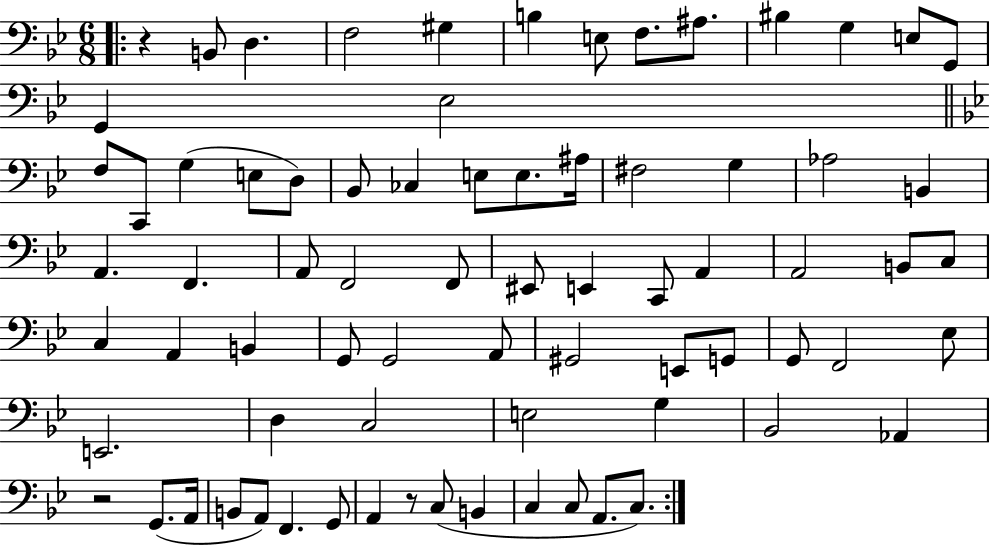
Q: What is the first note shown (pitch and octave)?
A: B2